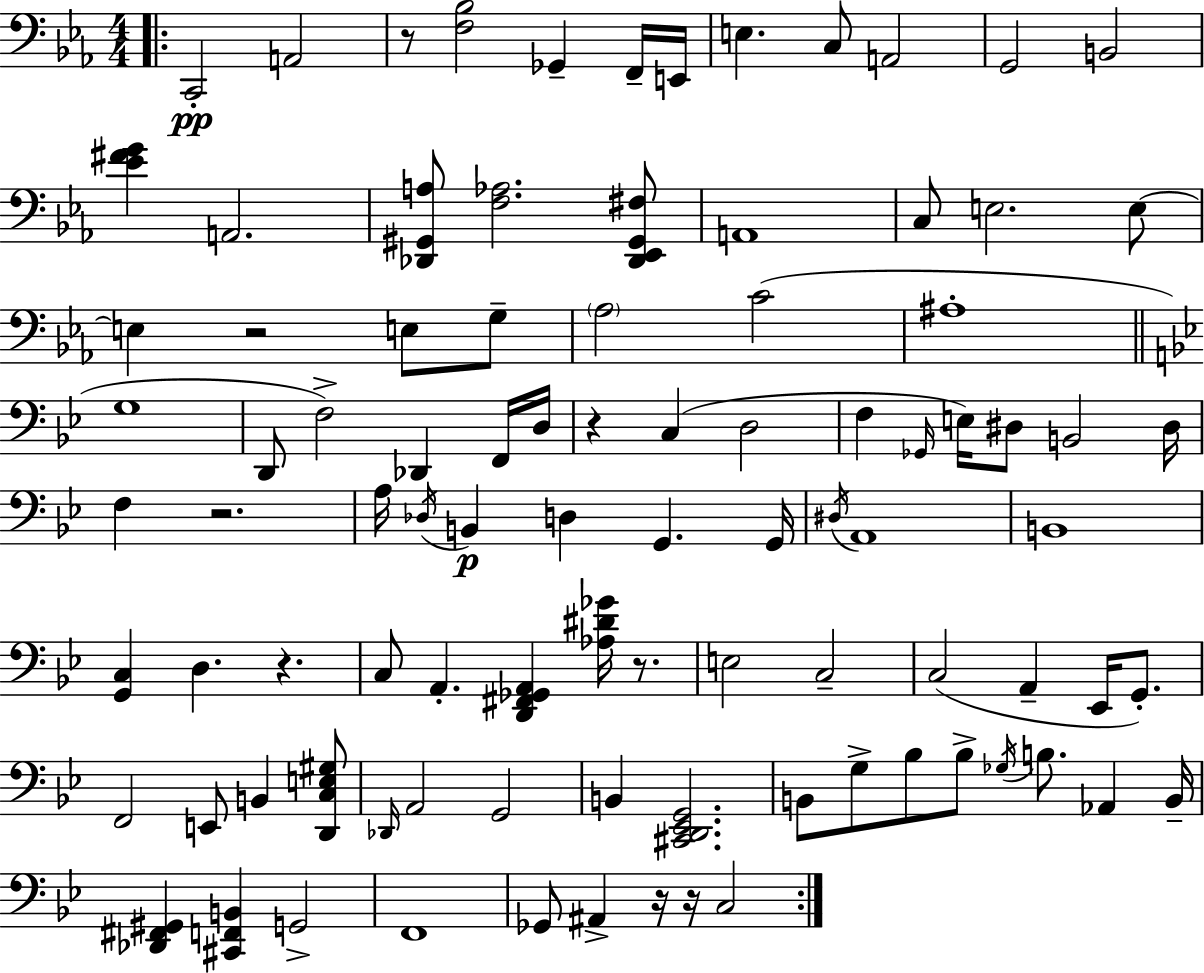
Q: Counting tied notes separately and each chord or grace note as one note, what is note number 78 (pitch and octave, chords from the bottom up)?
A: Ab2